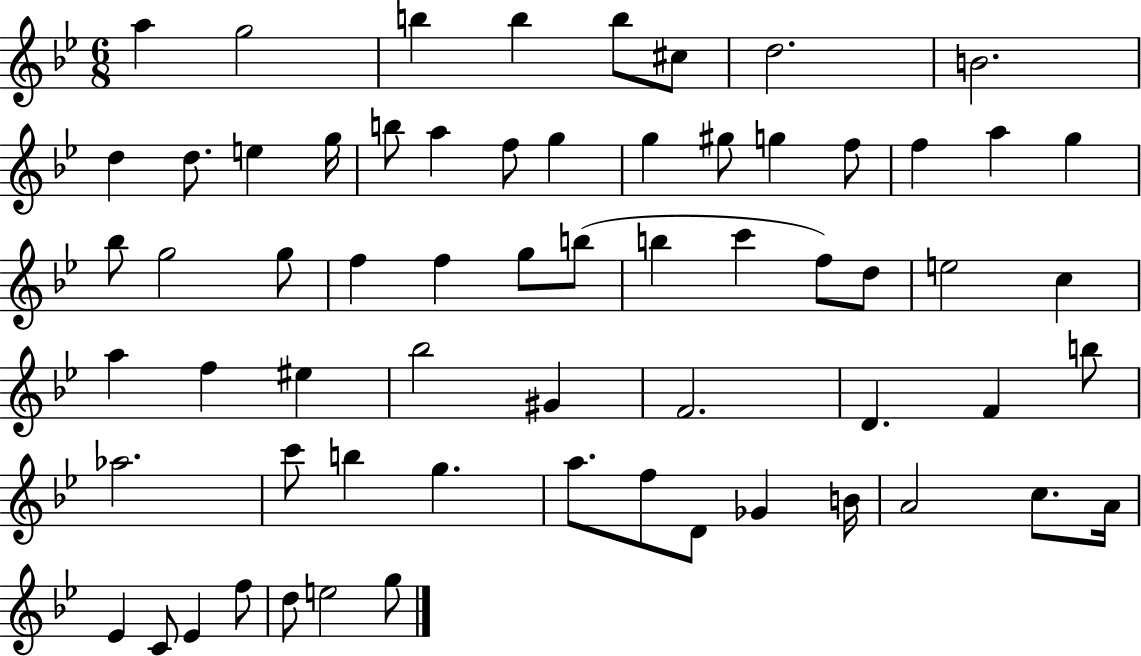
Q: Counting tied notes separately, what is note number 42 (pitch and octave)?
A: F4